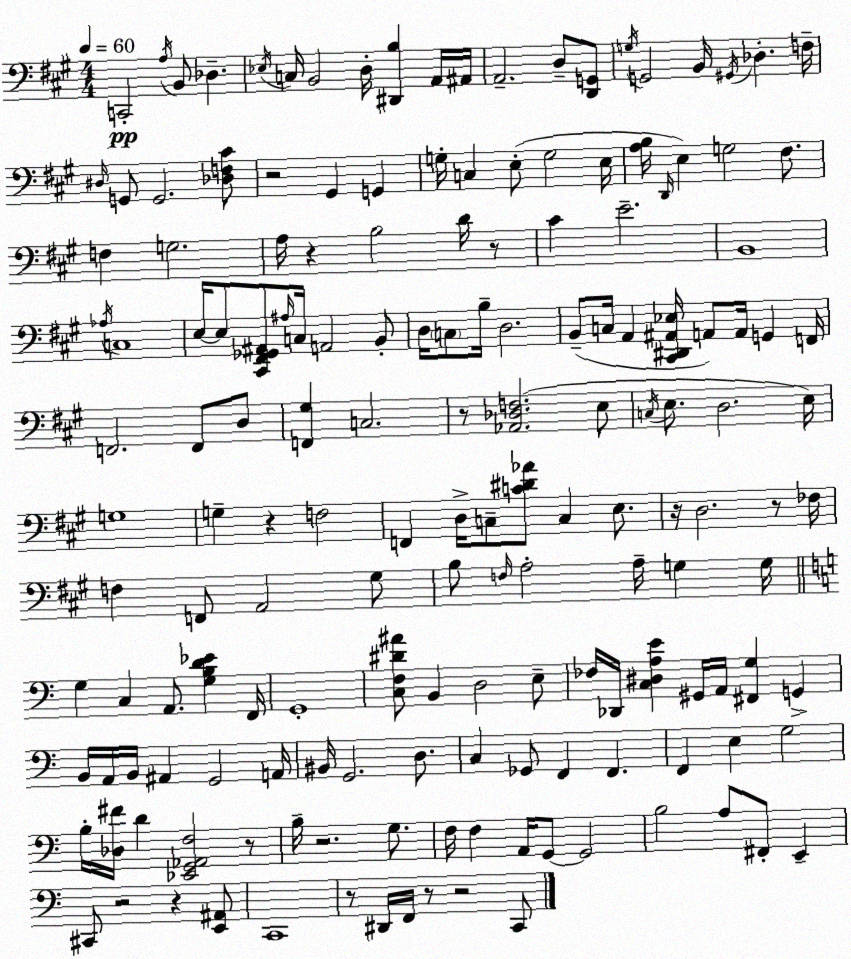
X:1
T:
M:4/4
L:1/8
Q:1/4=60
K:A clef=bass
!pp!.=C,,4 {/A,/2} B,, !tenuto!_D,3 | {/_E,/2} =C,/2 B,,4 .D,/2 [^D,,B,]2 A,,/2 ^A,,/2 | !tenuto!A,,6 !tenuto!D, [D,,=G,,] | {/=G,/2} =G,,4 B,,/2 {/^G,,/2} ._D,3 !tenuto!=F,/2 |
{^D,/2} =G,, =G,,6 [_D,=F,C] | z4 G,,2 =G,,2 | .=G,/2 =C,2 (.E, =G,4 E,/2 | [A,B,]/2 {D,,/2} E,2) =G,4 F,3/2 |
=F,2 =G,6 | A,/2 z2 B,4 D/2 z | C2 !tenuto!E6 | B,,8 |
{/_A,/2} =C,8 | E,/2- E, [C,,F,,_G,,^A,,] {^A,/2} =C,/2 =A,,4 .B,, | D,/2 =C, !tenuto!B,/2 D,6 | (!tenuto!B,, =C,/2 A,,2 [^C,,^D,,^A,,_E,]/2 =A,,) =A,,/2 =G,,2 =F,,/2 |
=F,,6 =F,, D, | [=F,,G,]2 =C,6 | z ([_A,,_D,=F,]6 E, | {/=C,/2} E,3/2 D,6 E,/2) |
=G,8 | !tenuto!=G,2 z2 =F,4 | =F,,2 !accent!D,/2 !tenuto!=C, [=C^D_A] =C,2 E,3/2 | z/2 D,6 z _F,/2 |
=F,2 =F,, A,,4 G, | B, {=F,/2} .A,4 !tenuto!A,/2 =G,2 =G,/2 ||
K:C clef=bass
G,2 C,2 A,,3/2 [G,B,D_E]2 F,,/2 | .G,,8 | [C,F,^D^A] B,,2 =D,4 !tenuto!E, | _F,/2 _D,,/2 [C,^D,A,E]2 ^G,,/2 A,,/2 [^F,,=G,]2 !accent!=G,,2 |
B,,/2 A,,/2 B,,/2 ^A,,2 G,,4 =A,,/2 | ^B,,/2 G,,6 D,3/2 | C,2 _G,, F,,2 F,,3 | F,,2 E,2 G,4 |
.B,/2 [_D,^F]/2 =D2 [_E,,G,,_A,,=F,]4 z | !tenuto!B,/2 z6 G,3/2 | F,/2 F,2 A,,/2 G,,- G,,4 | B,4 A, .^F,, !tenuto!E,,2 |
^C,, z4 z2 [E,,^A,,] | C,,8 | z ^D,,/2 F,,/2 z z4 C,, |]